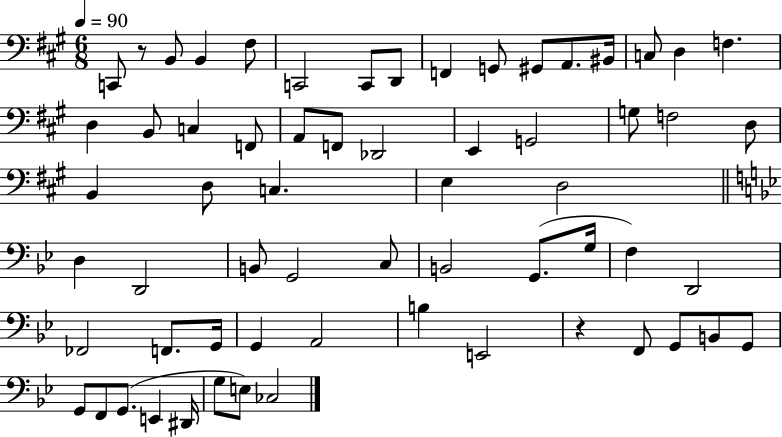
{
  \clef bass
  \numericTimeSignature
  \time 6/8
  \key a \major
  \tempo 4 = 90
  c,8 r8 b,8 b,4 fis8 | c,2 c,8 d,8 | f,4 g,8 gis,8 a,8. bis,16 | c8 d4 f4. | \break d4 b,8 c4 f,8 | a,8 f,8 des,2 | e,4 g,2 | g8 f2 d8 | \break b,4 d8 c4. | e4 d2 | \bar "||" \break \key bes \major d4 d,2 | b,8 g,2 c8 | b,2 g,8.( g16 | f4) d,2 | \break fes,2 f,8. g,16 | g,4 a,2 | b4 e,2 | r4 f,8 g,8 b,8 g,8 | \break g,8 f,8 g,8.( e,4 dis,16 | g8 e8) ces2 | \bar "|."
}